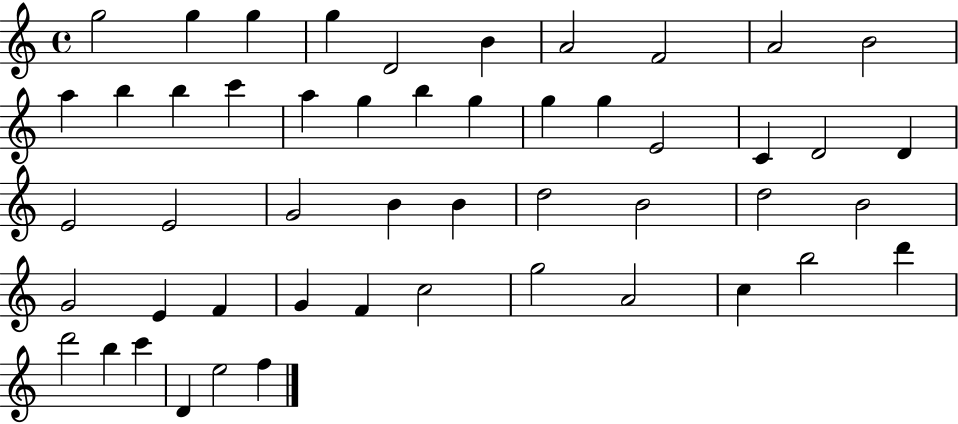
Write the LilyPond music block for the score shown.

{
  \clef treble
  \time 4/4
  \defaultTimeSignature
  \key c \major
  g''2 g''4 g''4 | g''4 d'2 b'4 | a'2 f'2 | a'2 b'2 | \break a''4 b''4 b''4 c'''4 | a''4 g''4 b''4 g''4 | g''4 g''4 e'2 | c'4 d'2 d'4 | \break e'2 e'2 | g'2 b'4 b'4 | d''2 b'2 | d''2 b'2 | \break g'2 e'4 f'4 | g'4 f'4 c''2 | g''2 a'2 | c''4 b''2 d'''4 | \break d'''2 b''4 c'''4 | d'4 e''2 f''4 | \bar "|."
}